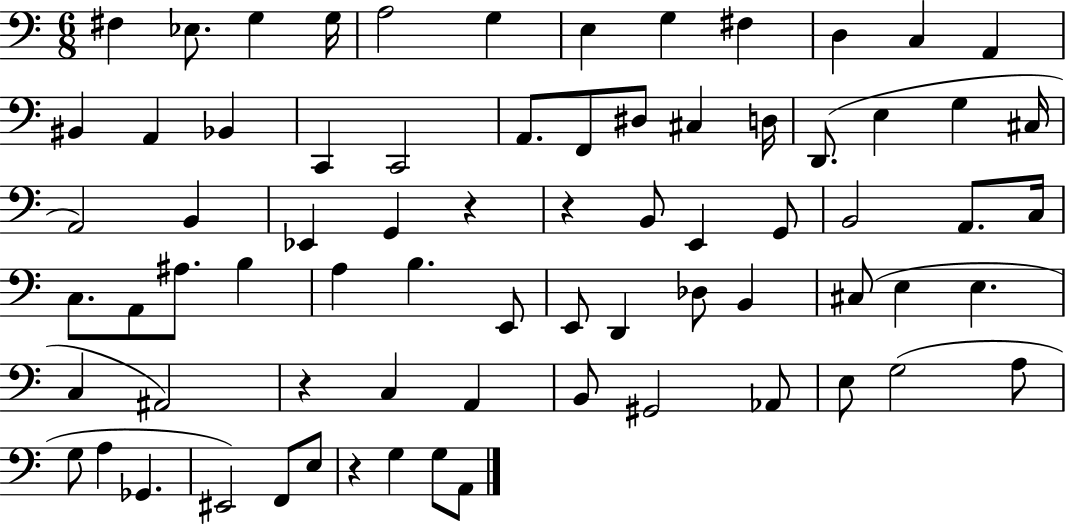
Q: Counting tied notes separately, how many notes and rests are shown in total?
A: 73